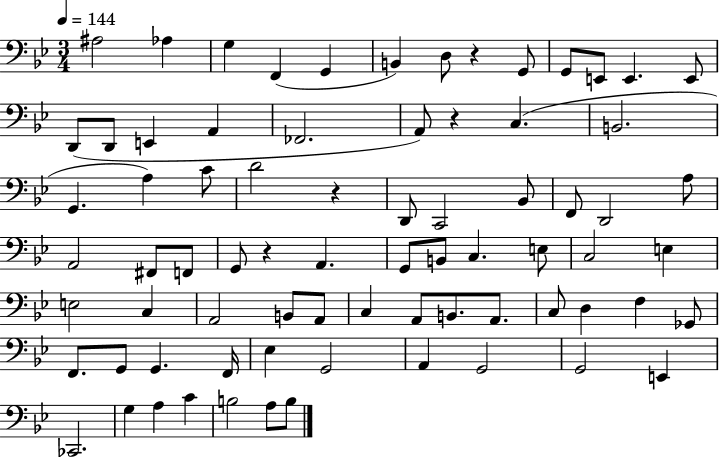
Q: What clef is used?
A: bass